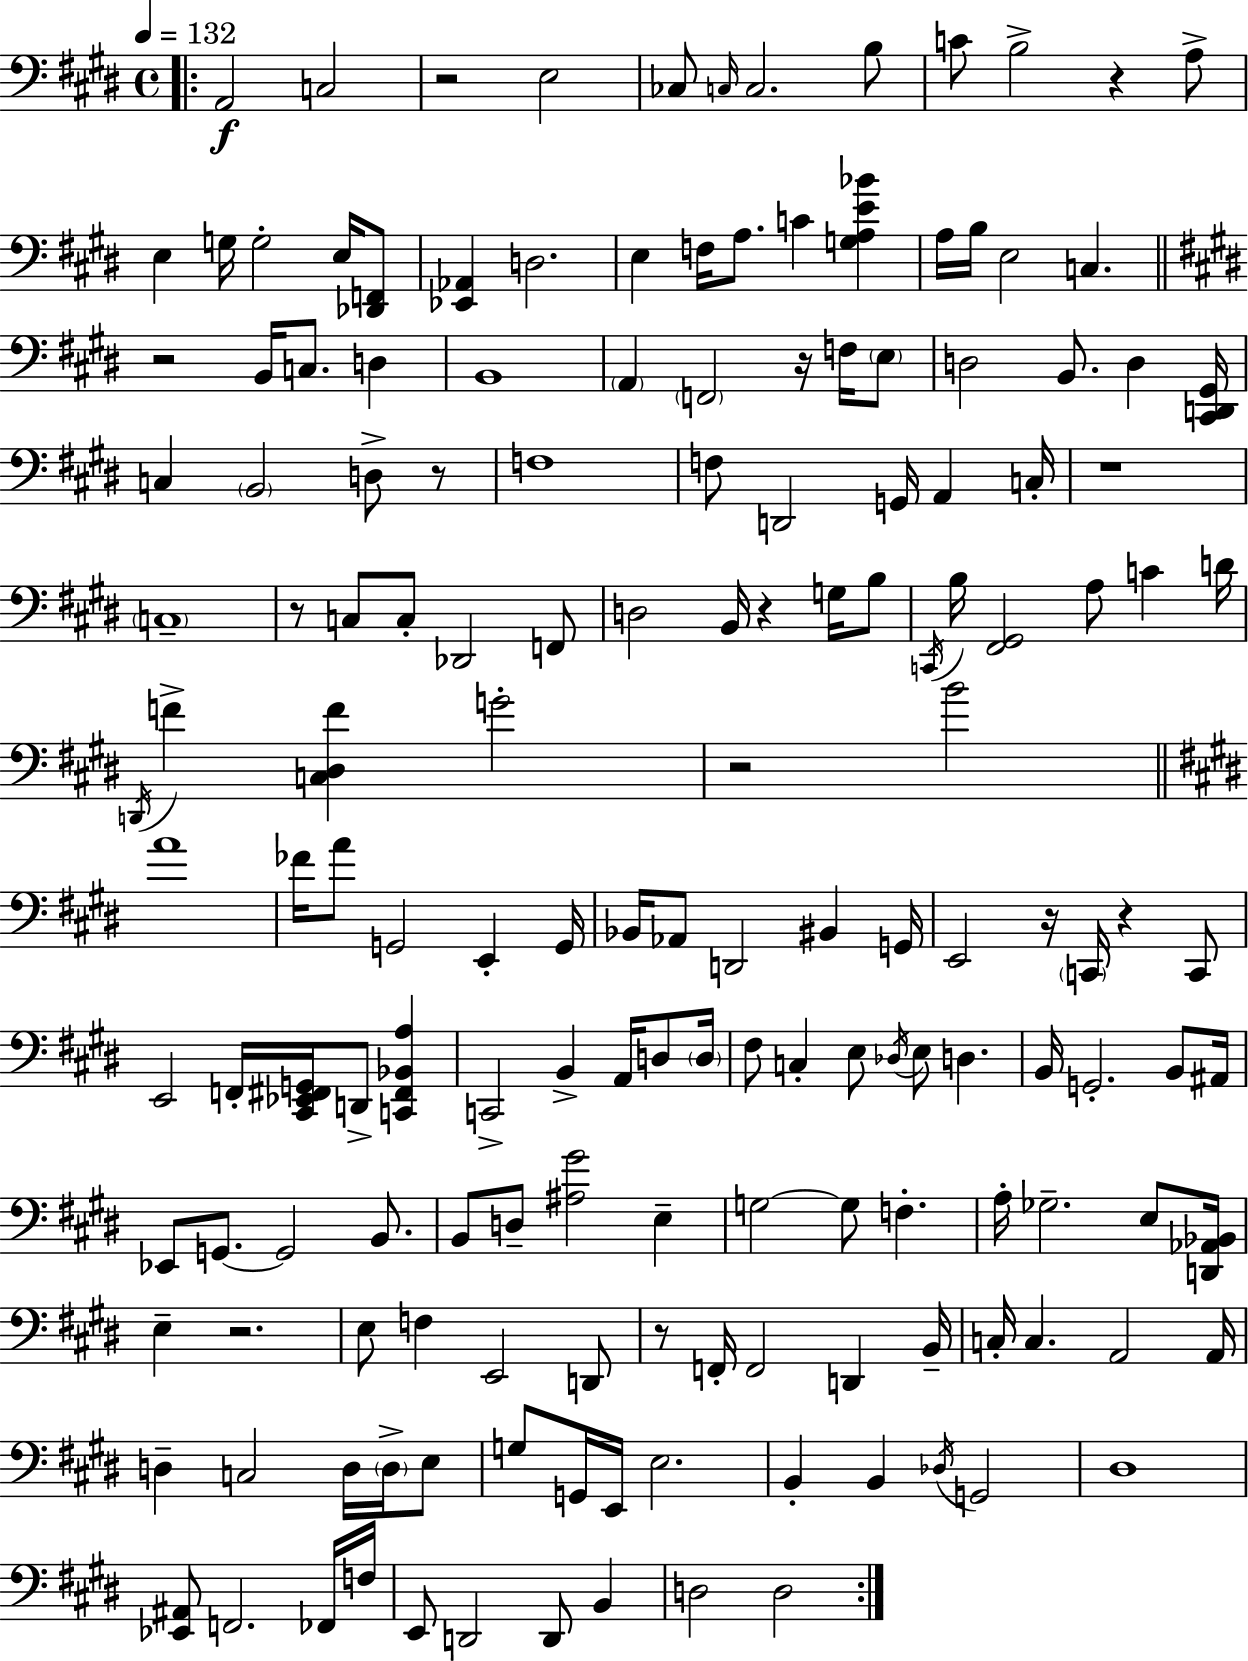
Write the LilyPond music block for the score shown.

{
  \clef bass
  \time 4/4
  \defaultTimeSignature
  \key e \major
  \tempo 4 = 132
  \repeat volta 2 { \bar ".|:" a,2\f c2 | r2 e2 | ces8 \grace { c16 } c2. b8 | c'8 b2-> r4 a8-> | \break e4 g16 g2-. e16 <des, f,>8 | <ees, aes,>4 d2. | e4 f16 a8. c'4 <g a e' bes'>4 | a16 b16 e2 c4. | \break \bar "||" \break \key e \major r2 b,16 c8. d4 | b,1 | \parenthesize a,4 \parenthesize f,2 r16 f16 \parenthesize e8 | d2 b,8. d4 <cis, d, gis,>16 | \break c4 \parenthesize b,2 d8-> r8 | f1 | f8 d,2 g,16 a,4 c16-. | r1 | \break \parenthesize c1-- | r8 c8 c8-. des,2 f,8 | d2 b,16 r4 g16 b8 | \acciaccatura { c,16 } b16 <fis, gis,>2 a8 c'4 d'16 | \break \acciaccatura { d,16 } f'4-> <c dis f'>4 g'2-. | r2 b'2 | \bar "||" \break \key e \major a'1 | fes'16 a'8 g,2 e,4-. g,16 | bes,16 aes,8 d,2 bis,4 g,16 | e,2 r16 \parenthesize c,16 r4 c,8 | \break e,2 f,16-. <cis, ees, fis, g,>16 d,8-> <c, fis, bes, a>4 | c,2-> b,4-> a,16 d8 \parenthesize d16 | fis8 c4-. e8 \acciaccatura { des16 } e8 d4. | b,16 g,2.-. b,8 ais,16 | \break ees,8 g,8.~ g,2 b,8. | b,8 d8-- <ais gis'>2 e4-- | g2~ g8 f4.-. | a16-. ges2.-- e8 <d, aes, bes,>16 | \break e4-- r2. | e8 f4 e,2 d,8 | r8 f,16-. f,2 d,4 b,16-- | c16-. c4. a,2 a,16 | \break d4-- c2 d16 \parenthesize d16-> e8 | g8 g,16 e,16 e2. | b,4-. b,4 \acciaccatura { des16 } g,2 | dis1 | \break <ees, ais,>8 f,2. fes,16 f16 | e,8 d,2 d,8 b,4 | d2 d2 | }
}